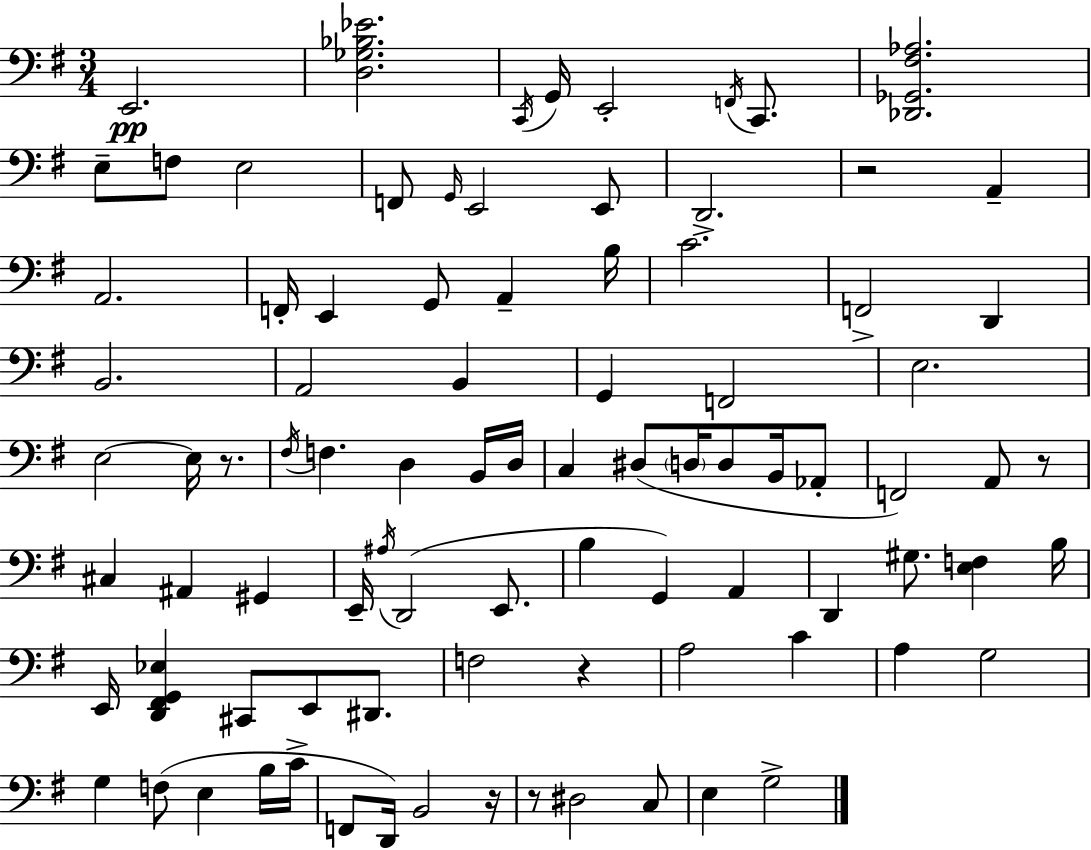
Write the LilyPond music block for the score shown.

{
  \clef bass
  \numericTimeSignature
  \time 3/4
  \key g \major
  e,2.\pp | <d ges bes ees'>2. | \acciaccatura { c,16 } g,16 e,2-. \acciaccatura { f,16 } c,8. | <des, ges, fis aes>2. | \break e8-- f8 e2 | f,8 \grace { g,16 } e,2 e,8 | d,2.-> | r2 a,4-- | \break a,2. | f,16-. e,4 g,8 a,4-- b16 | c'2. | f,2-> d,4 | \break b,2. | a,2 b,4 | g,4 f,2 | e2. | \break e2~ e16 r8. | \acciaccatura { fis16 } f4. d4 b,16 d16 | c4 dis8( \parenthesize d16 d8 b,16 aes,8-. | f,2) a,8 r8 | \break cis4 ais,4 gis,4 | e,16-- \acciaccatura { ais16 }( d,2 e,8. | b4 g,4) a,4 | d,4 gis8. <e f>4 b16 | \break e,16 <d, fis, g, ees>4 cis,8 e,8 dis,8. | f2 r4 | a2 c'4 | a4 g2 | \break g4 f8( e4 b16 c'16-> | f,8 d,16) b,2 r16 | r8 dis2 c8 | e4 g2-> | \break \bar "|."
}